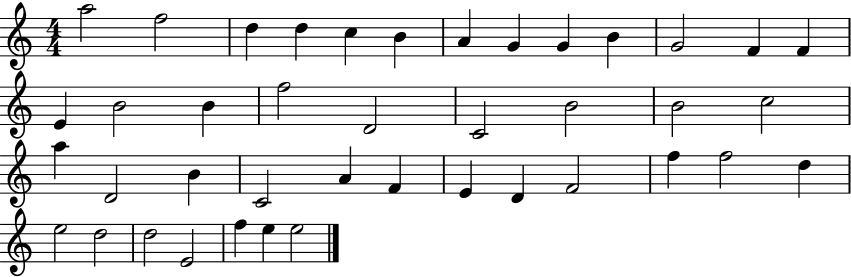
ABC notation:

X:1
T:
M:4/4
L:1/8
K:C
a4 f4 | d2 d2 c2 B2 | A2 G2 G2 B2 | G4 F2 F2 |
E2 B4 B2 | f4 D4 | C4 B4 | B4 c4 |
a2 D4 B2 | C4 A2 F2 | E2 D2 F4 | f2 f4 d2 |
e4 d4 | d4 E4 | f2 e2 e4 |]